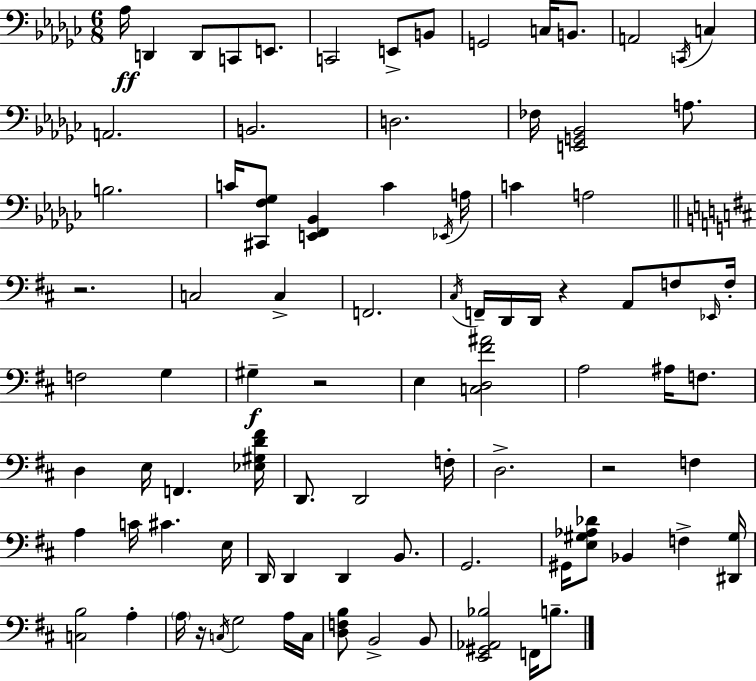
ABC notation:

X:1
T:
M:6/8
L:1/8
K:Ebm clef=bass
!ff!A,/2 =D,,2 =D,, =C,, =E,,3/2 | =C,,4 !accent!=E,, =B,, | =G,,4 =C,/2 =B,,3/2 | =A,,4 {/=C,,/2} =C,2 |
=A,,6 | =B,,6 | =D,6 | _F,/2 [=E,,=G,,B,,]4 =A,3/2 |
=B,6 | =C/2 [^C,,F,G,] [=E,,F,,B,,]2 =C2 {/_E,,/2} =A,/2 | =C2 =A,4 ||
K:D clef=bass
z6 | =C,4 !accent!=C,2 | =F,,6 | {/C,/2} !tenuto!=F,,/2 D,,/2 D,,/2 z2 A,, =F, {_E,,/2} .=F,/2 |
=F,4 G,2 | !f!!tenuto!^G,2 z4 | E,2 [=C,D,F^A]4 | A,4 ^A,/2 =F,3/2 |
D,2 E,/2 =F,,3 [_E,^G,D^F]/2 | D,,3/2 D,,4 .=F,/2 | !accent!D,6 | z4 =F,2 |
A,2 =C/2 ^C3 E,/2 | D,,/2 D,,2 D,,2 B,,3/2 | G,,6 | ^G,,/2 [E,^G,_A,_D] _B,,2 !accent!=F,2 [^D,,^G,]/2 |
[=C,B,]4 .A,2 | A,/2 z/2 {/=C,/2} G,4 A,/2 =C,/2 | [D,=F,B,] !accent!B,,4 B,, | [E,,^G,,_A,,_B,]4 =F,,/2 !tenuto!=B,3/2 |]